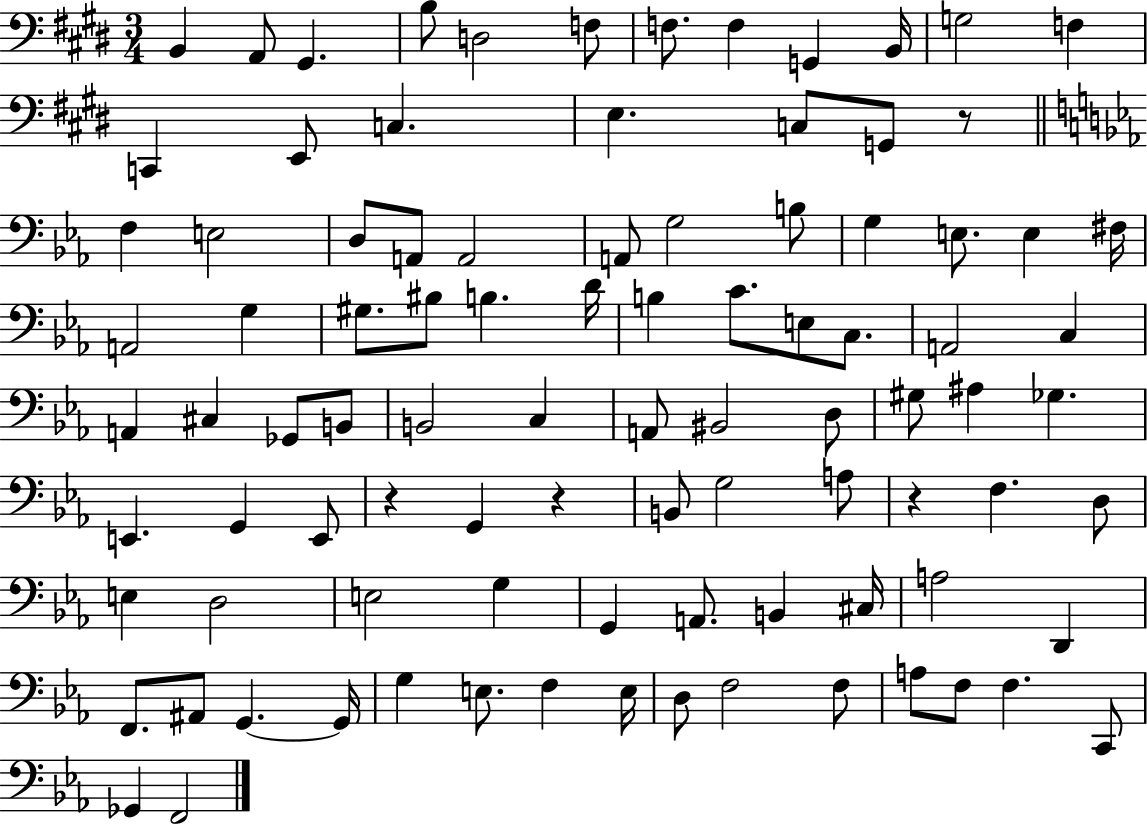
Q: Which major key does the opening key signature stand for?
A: E major